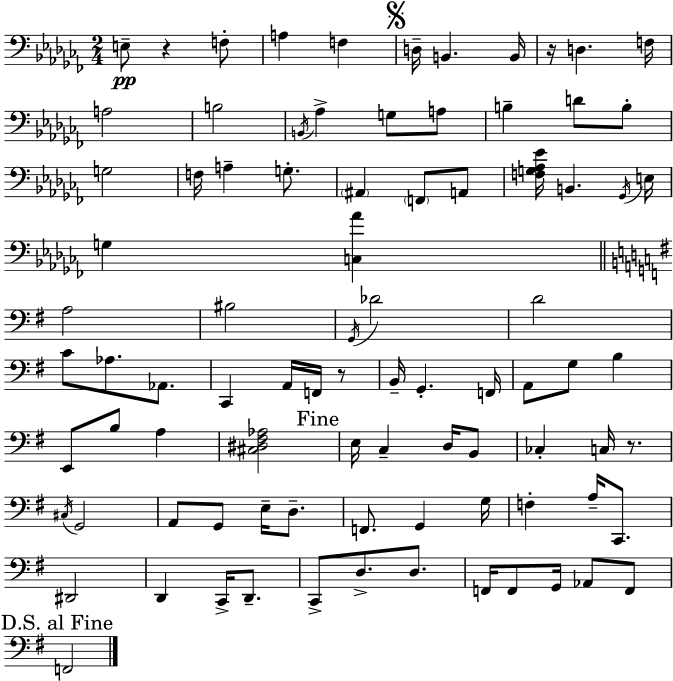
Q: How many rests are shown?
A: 4